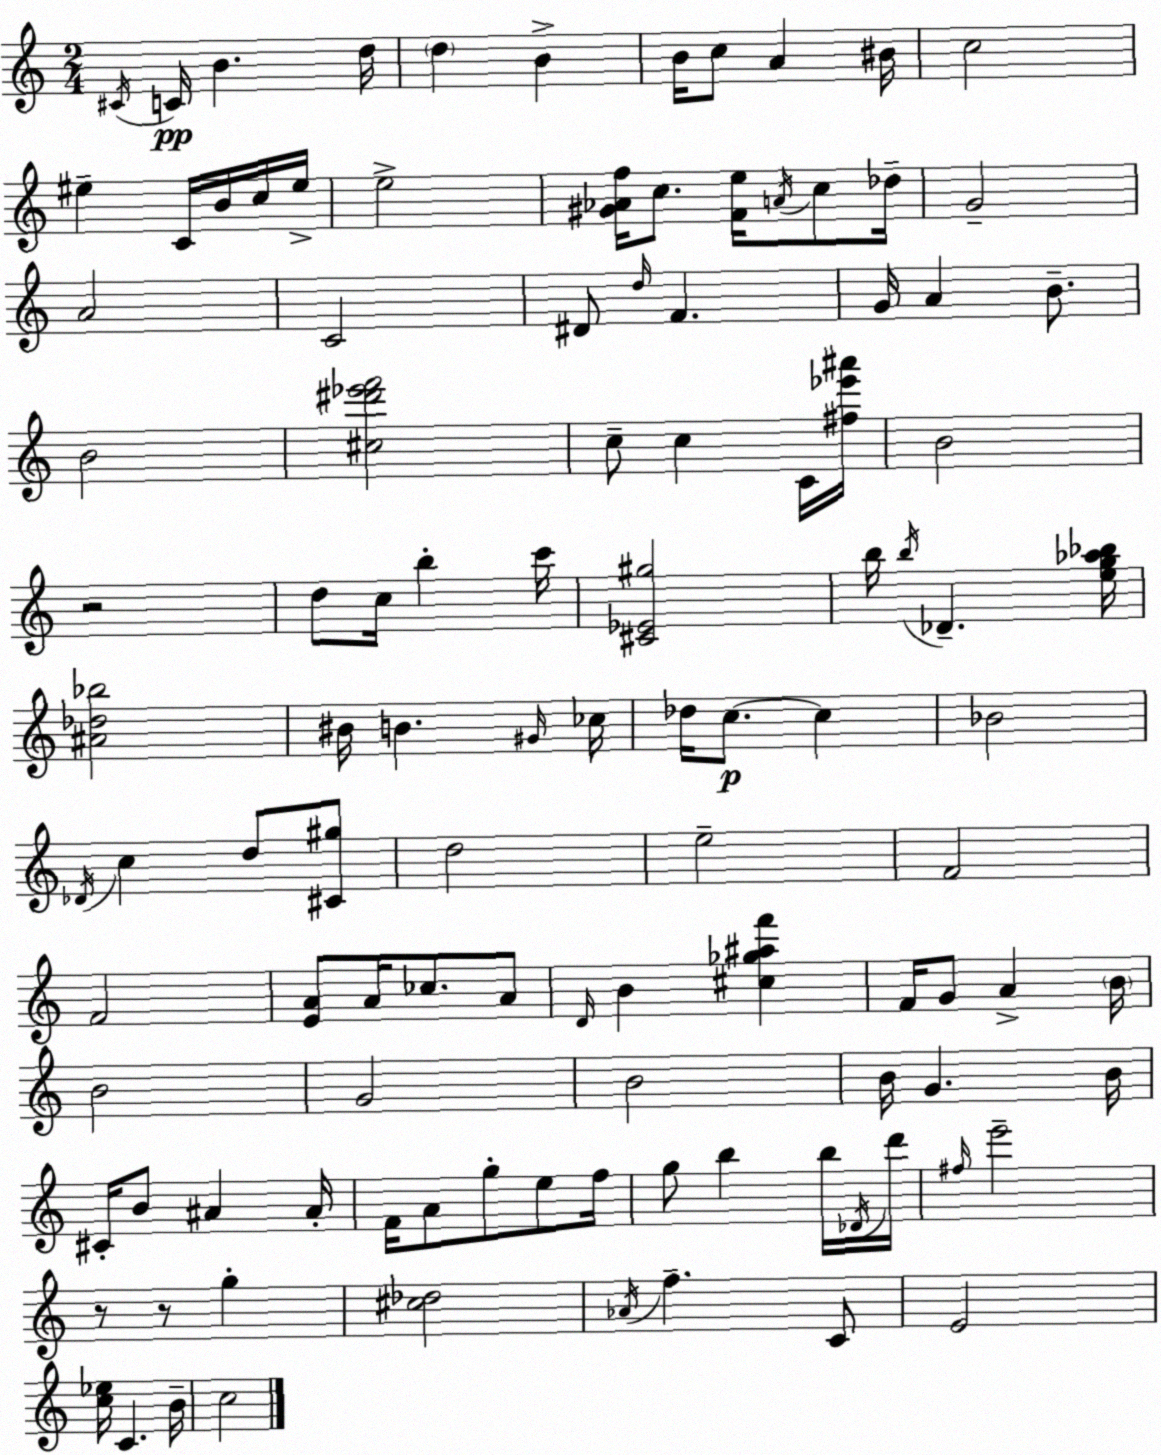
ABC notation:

X:1
T:
M:2/4
L:1/8
K:C
{/^C/2} !pp!=C/2 B3 d/2 | d2 !accent!B2 | B/2 c A2 ^B/2 | c4 |
!tenuto!^e2 C/2 B/2 c/2 !accent!^e/2 | !accent!e4 | [^G_Af]/2 c3/2 [Fe]/2 {/=A/2} c !tenuto!_d/2 | !tenuto!G4 |
A4 | C4 | ^D {=d/2} F3 | G/2 A2 !tenuto!B3/2 |
B4 | [^c^d'_e'f']4 | !tenuto!c c2 C/2 [^f_e'^a']/2 | B4 |
z4 | d c/2 .b2 c'/2 | [^C_E^g]4 | b/2 {/b/2} !tenuto!_D3 [eg_a_b]/2 |
[^A_d_b]4 | ^B/2 =B3 {^G/2} _c/2 | _d/2 !p!c3/2- c2 | _B4 |
{/_D/2} c2 =d [^C^g] | d4 | !tenuto!e4 | F4 |
F4 | [EA] A/2 _c3/2 A | {D/2} B2 [^c_g^af']2 | F/2 G !accent!A2 B/2 |
B4 | G4 | B4 | B/2 G3 B/2 |
.^C/2 B ^A2 .^A/2 | F/2 A .g e f/2 | g b2 b/2 {/_D/2} =d'/2 | {^f/2} !tenuto!e'4 |
z z .g2 | [^c_d]4 | {/_A/2} !tenuto!f3 C | E4 |
[c_e]/2 C3 !tenuto!B/2 | c4 |]